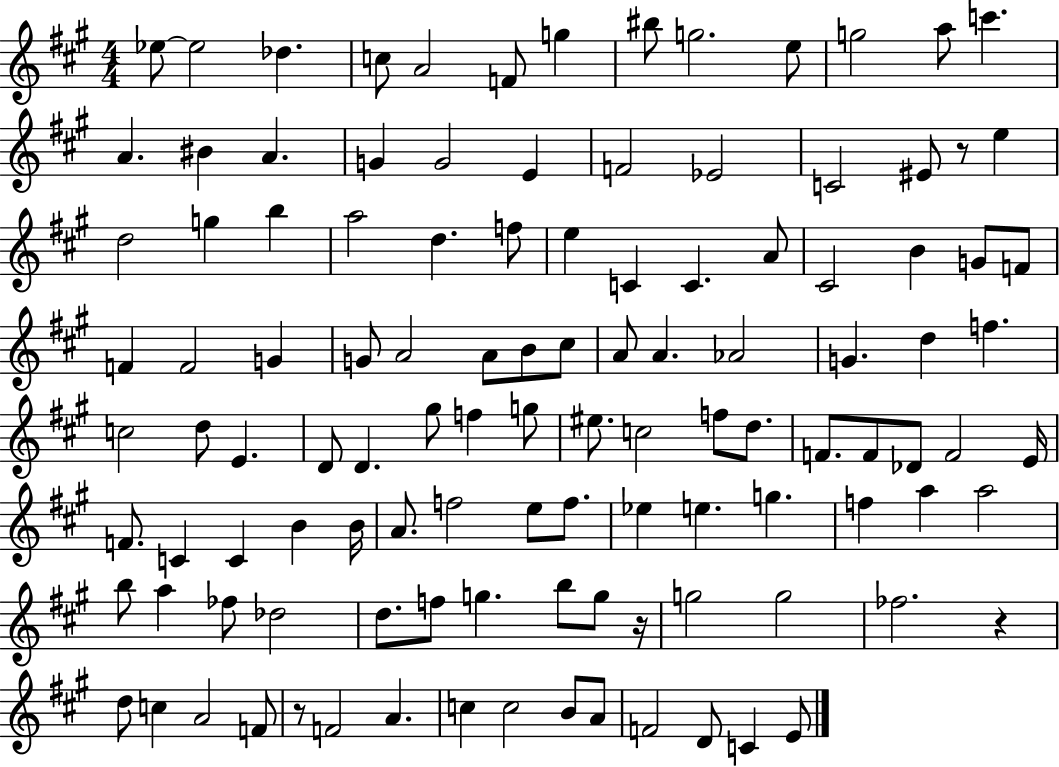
Eb5/e Eb5/h Db5/q. C5/e A4/h F4/e G5/q B#5/e G5/h. E5/e G5/h A5/e C6/q. A4/q. B#4/q A4/q. G4/q G4/h E4/q F4/h Eb4/h C4/h E#4/e R/e E5/q D5/h G5/q B5/q A5/h D5/q. F5/e E5/q C4/q C4/q. A4/e C#4/h B4/q G4/e F4/e F4/q F4/h G4/q G4/e A4/h A4/e B4/e C#5/e A4/e A4/q. Ab4/h G4/q. D5/q F5/q. C5/h D5/e E4/q. D4/e D4/q. G#5/e F5/q G5/e E#5/e. C5/h F5/e D5/e. F4/e. F4/e Db4/e F4/h E4/s F4/e. C4/q C4/q B4/q B4/s A4/e. F5/h E5/e F5/e. Eb5/q E5/q. G5/q. F5/q A5/q A5/h B5/e A5/q Fb5/e Db5/h D5/e. F5/e G5/q. B5/e G5/e R/s G5/h G5/h Fb5/h. R/q D5/e C5/q A4/h F4/e R/e F4/h A4/q. C5/q C5/h B4/e A4/e F4/h D4/e C4/q E4/e